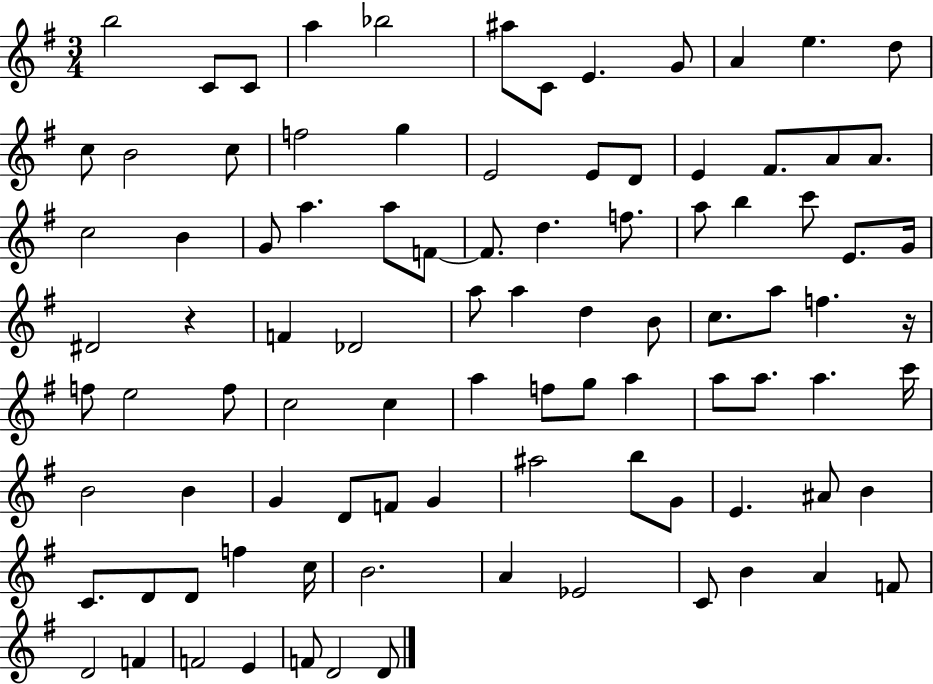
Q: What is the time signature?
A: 3/4